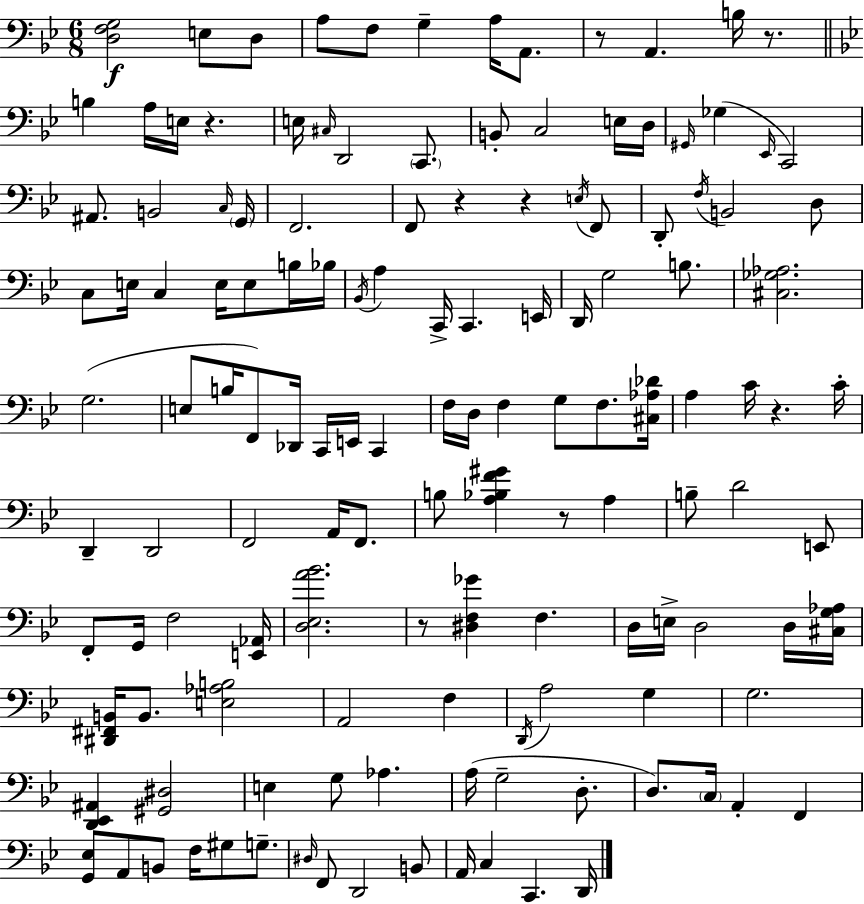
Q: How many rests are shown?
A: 8